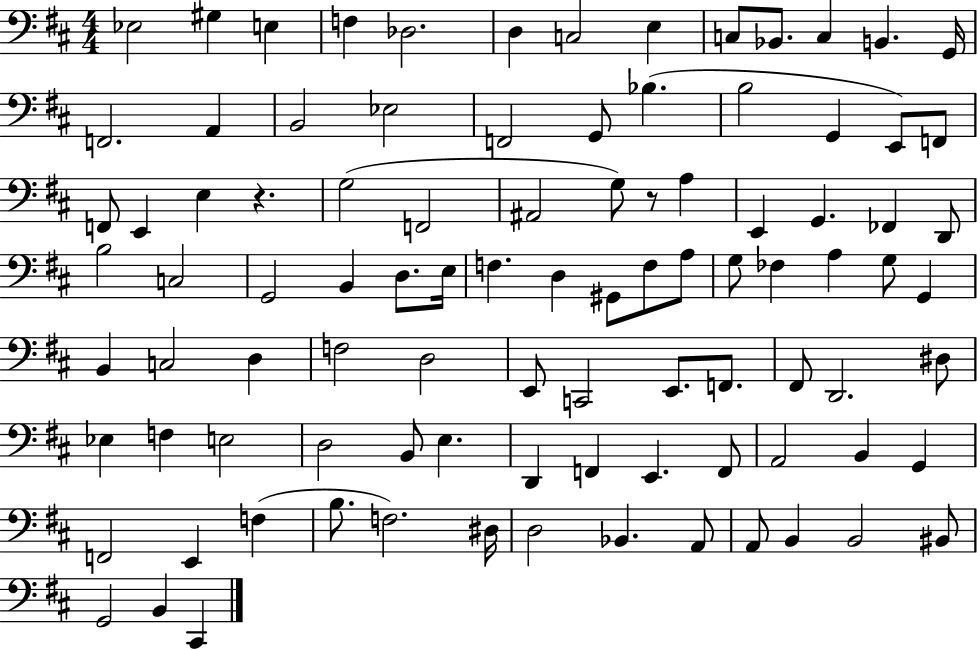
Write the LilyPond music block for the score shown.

{
  \clef bass
  \numericTimeSignature
  \time 4/4
  \key d \major
  ees2 gis4 e4 | f4 des2. | d4 c2 e4 | c8 bes,8. c4 b,4. g,16 | \break f,2. a,4 | b,2 ees2 | f,2 g,8 bes4.( | b2 g,4 e,8) f,8 | \break f,8 e,4 e4 r4. | g2( f,2 | ais,2 g8) r8 a4 | e,4 g,4. fes,4 d,8 | \break b2 c2 | g,2 b,4 d8. e16 | f4. d4 gis,8 f8 a8 | g8 fes4 a4 g8 g,4 | \break b,4 c2 d4 | f2 d2 | e,8 c,2 e,8. f,8. | fis,8 d,2. dis8 | \break ees4 f4 e2 | d2 b,8 e4. | d,4 f,4 e,4. f,8 | a,2 b,4 g,4 | \break f,2 e,4 f4( | b8. f2.) dis16 | d2 bes,4. a,8 | a,8 b,4 b,2 bis,8 | \break g,2 b,4 cis,4 | \bar "|."
}